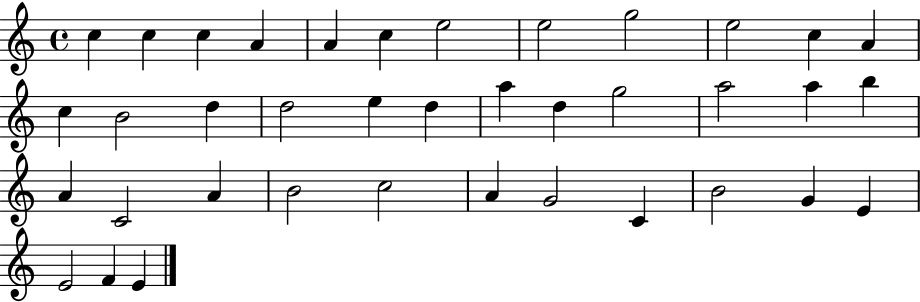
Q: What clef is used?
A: treble